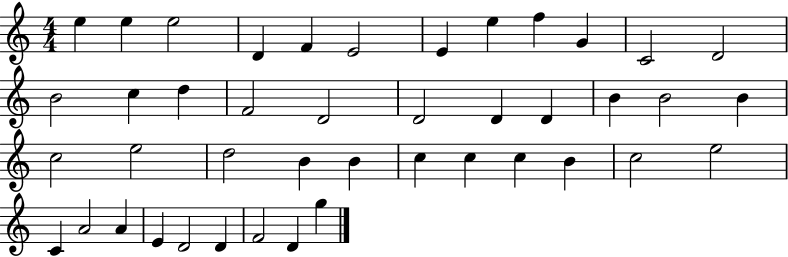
{
  \clef treble
  \numericTimeSignature
  \time 4/4
  \key c \major
  e''4 e''4 e''2 | d'4 f'4 e'2 | e'4 e''4 f''4 g'4 | c'2 d'2 | \break b'2 c''4 d''4 | f'2 d'2 | d'2 d'4 d'4 | b'4 b'2 b'4 | \break c''2 e''2 | d''2 b'4 b'4 | c''4 c''4 c''4 b'4 | c''2 e''2 | \break c'4 a'2 a'4 | e'4 d'2 d'4 | f'2 d'4 g''4 | \bar "|."
}